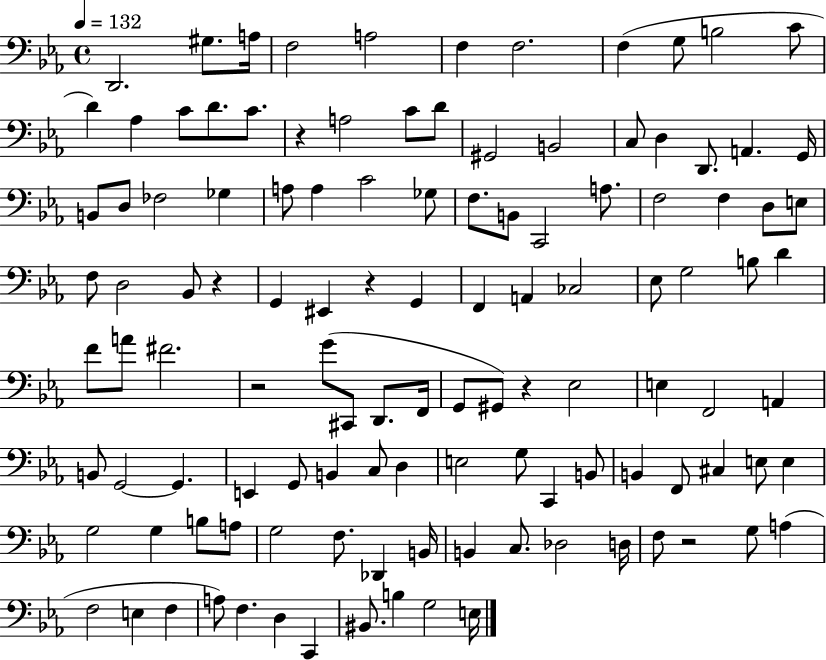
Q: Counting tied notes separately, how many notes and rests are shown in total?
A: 117